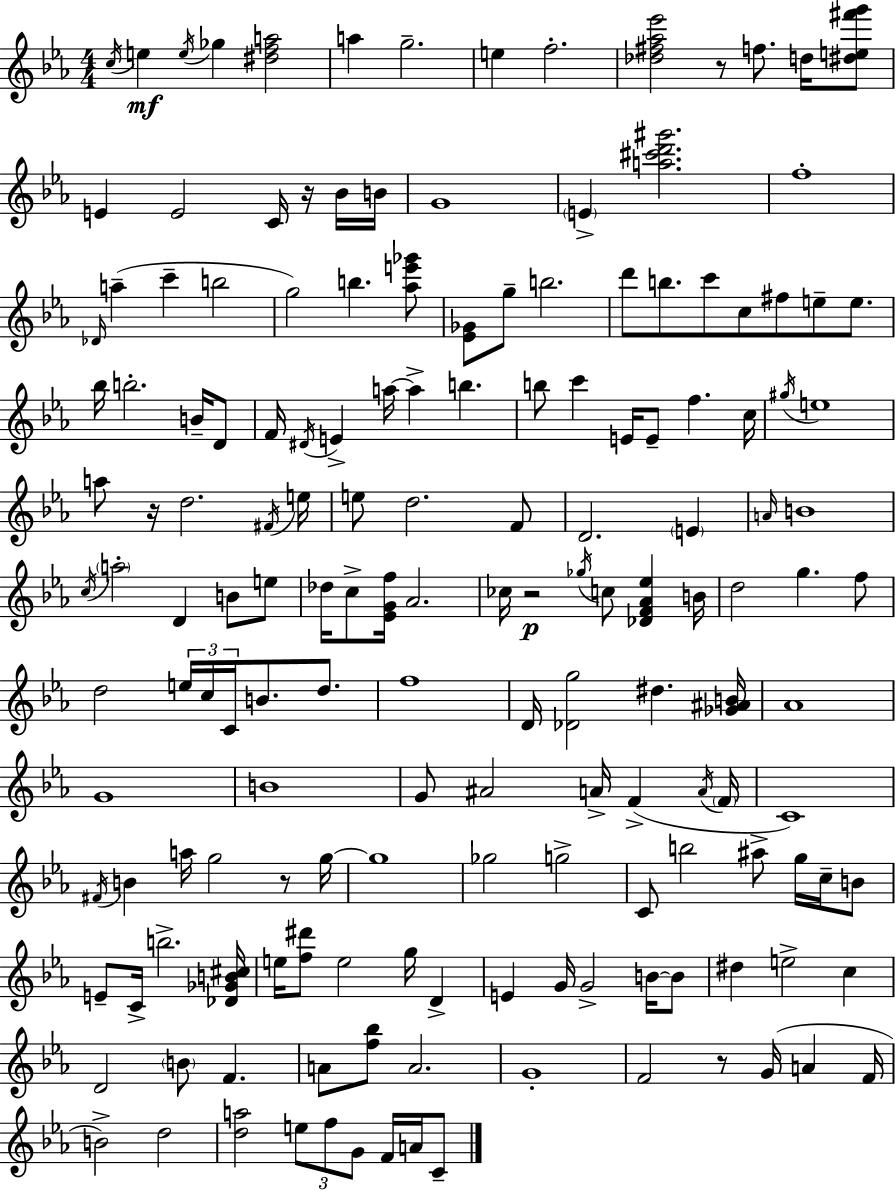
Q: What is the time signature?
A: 4/4